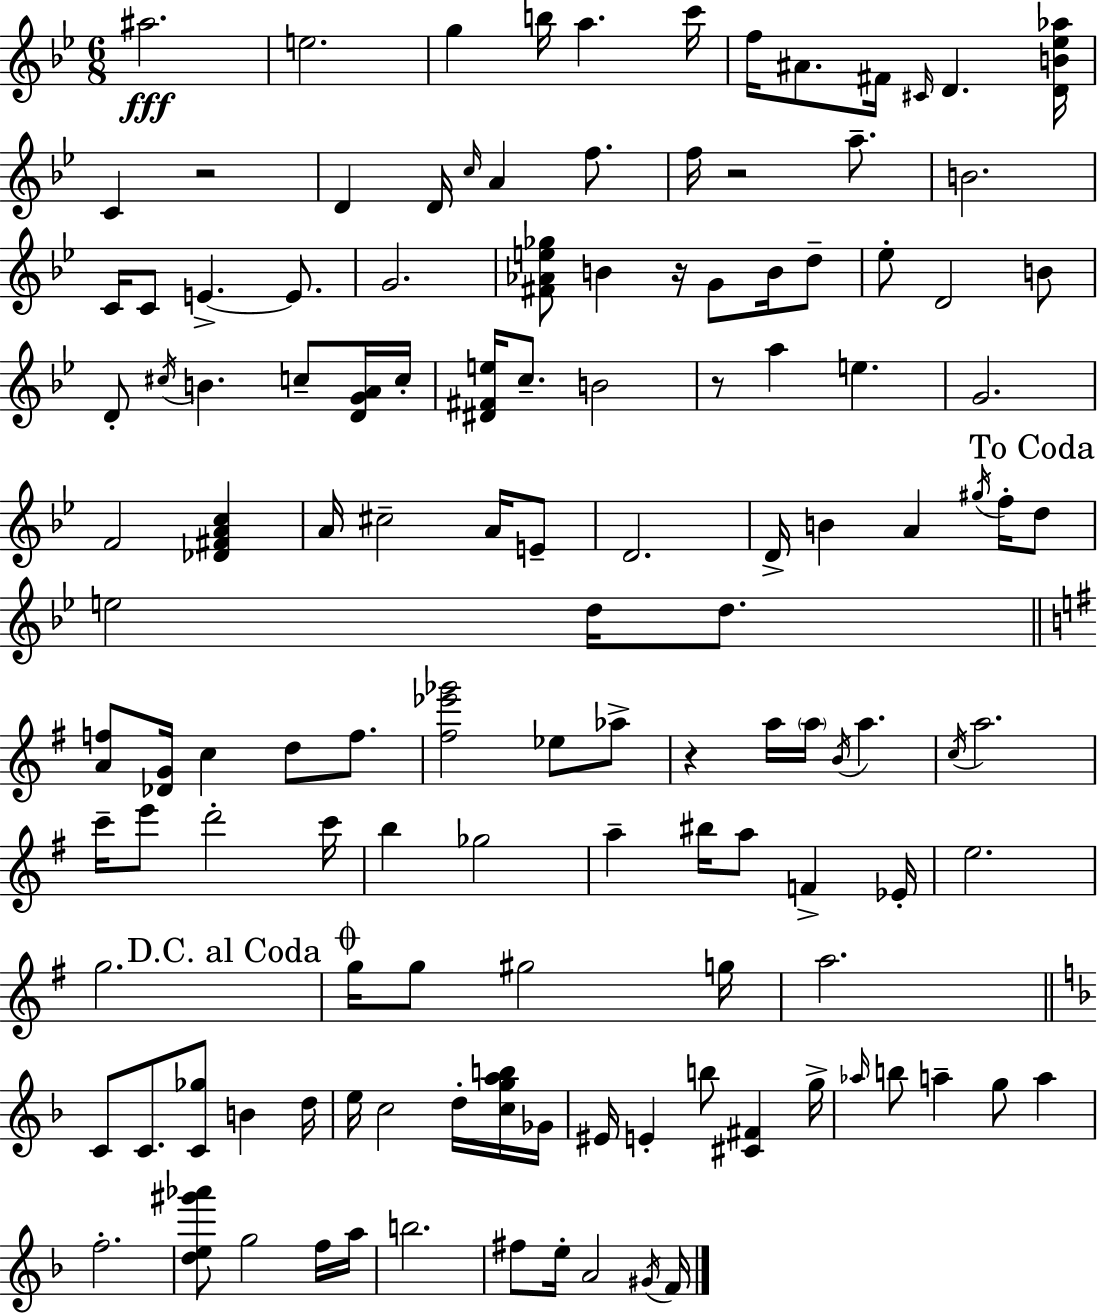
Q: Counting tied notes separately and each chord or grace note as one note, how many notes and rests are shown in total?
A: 130